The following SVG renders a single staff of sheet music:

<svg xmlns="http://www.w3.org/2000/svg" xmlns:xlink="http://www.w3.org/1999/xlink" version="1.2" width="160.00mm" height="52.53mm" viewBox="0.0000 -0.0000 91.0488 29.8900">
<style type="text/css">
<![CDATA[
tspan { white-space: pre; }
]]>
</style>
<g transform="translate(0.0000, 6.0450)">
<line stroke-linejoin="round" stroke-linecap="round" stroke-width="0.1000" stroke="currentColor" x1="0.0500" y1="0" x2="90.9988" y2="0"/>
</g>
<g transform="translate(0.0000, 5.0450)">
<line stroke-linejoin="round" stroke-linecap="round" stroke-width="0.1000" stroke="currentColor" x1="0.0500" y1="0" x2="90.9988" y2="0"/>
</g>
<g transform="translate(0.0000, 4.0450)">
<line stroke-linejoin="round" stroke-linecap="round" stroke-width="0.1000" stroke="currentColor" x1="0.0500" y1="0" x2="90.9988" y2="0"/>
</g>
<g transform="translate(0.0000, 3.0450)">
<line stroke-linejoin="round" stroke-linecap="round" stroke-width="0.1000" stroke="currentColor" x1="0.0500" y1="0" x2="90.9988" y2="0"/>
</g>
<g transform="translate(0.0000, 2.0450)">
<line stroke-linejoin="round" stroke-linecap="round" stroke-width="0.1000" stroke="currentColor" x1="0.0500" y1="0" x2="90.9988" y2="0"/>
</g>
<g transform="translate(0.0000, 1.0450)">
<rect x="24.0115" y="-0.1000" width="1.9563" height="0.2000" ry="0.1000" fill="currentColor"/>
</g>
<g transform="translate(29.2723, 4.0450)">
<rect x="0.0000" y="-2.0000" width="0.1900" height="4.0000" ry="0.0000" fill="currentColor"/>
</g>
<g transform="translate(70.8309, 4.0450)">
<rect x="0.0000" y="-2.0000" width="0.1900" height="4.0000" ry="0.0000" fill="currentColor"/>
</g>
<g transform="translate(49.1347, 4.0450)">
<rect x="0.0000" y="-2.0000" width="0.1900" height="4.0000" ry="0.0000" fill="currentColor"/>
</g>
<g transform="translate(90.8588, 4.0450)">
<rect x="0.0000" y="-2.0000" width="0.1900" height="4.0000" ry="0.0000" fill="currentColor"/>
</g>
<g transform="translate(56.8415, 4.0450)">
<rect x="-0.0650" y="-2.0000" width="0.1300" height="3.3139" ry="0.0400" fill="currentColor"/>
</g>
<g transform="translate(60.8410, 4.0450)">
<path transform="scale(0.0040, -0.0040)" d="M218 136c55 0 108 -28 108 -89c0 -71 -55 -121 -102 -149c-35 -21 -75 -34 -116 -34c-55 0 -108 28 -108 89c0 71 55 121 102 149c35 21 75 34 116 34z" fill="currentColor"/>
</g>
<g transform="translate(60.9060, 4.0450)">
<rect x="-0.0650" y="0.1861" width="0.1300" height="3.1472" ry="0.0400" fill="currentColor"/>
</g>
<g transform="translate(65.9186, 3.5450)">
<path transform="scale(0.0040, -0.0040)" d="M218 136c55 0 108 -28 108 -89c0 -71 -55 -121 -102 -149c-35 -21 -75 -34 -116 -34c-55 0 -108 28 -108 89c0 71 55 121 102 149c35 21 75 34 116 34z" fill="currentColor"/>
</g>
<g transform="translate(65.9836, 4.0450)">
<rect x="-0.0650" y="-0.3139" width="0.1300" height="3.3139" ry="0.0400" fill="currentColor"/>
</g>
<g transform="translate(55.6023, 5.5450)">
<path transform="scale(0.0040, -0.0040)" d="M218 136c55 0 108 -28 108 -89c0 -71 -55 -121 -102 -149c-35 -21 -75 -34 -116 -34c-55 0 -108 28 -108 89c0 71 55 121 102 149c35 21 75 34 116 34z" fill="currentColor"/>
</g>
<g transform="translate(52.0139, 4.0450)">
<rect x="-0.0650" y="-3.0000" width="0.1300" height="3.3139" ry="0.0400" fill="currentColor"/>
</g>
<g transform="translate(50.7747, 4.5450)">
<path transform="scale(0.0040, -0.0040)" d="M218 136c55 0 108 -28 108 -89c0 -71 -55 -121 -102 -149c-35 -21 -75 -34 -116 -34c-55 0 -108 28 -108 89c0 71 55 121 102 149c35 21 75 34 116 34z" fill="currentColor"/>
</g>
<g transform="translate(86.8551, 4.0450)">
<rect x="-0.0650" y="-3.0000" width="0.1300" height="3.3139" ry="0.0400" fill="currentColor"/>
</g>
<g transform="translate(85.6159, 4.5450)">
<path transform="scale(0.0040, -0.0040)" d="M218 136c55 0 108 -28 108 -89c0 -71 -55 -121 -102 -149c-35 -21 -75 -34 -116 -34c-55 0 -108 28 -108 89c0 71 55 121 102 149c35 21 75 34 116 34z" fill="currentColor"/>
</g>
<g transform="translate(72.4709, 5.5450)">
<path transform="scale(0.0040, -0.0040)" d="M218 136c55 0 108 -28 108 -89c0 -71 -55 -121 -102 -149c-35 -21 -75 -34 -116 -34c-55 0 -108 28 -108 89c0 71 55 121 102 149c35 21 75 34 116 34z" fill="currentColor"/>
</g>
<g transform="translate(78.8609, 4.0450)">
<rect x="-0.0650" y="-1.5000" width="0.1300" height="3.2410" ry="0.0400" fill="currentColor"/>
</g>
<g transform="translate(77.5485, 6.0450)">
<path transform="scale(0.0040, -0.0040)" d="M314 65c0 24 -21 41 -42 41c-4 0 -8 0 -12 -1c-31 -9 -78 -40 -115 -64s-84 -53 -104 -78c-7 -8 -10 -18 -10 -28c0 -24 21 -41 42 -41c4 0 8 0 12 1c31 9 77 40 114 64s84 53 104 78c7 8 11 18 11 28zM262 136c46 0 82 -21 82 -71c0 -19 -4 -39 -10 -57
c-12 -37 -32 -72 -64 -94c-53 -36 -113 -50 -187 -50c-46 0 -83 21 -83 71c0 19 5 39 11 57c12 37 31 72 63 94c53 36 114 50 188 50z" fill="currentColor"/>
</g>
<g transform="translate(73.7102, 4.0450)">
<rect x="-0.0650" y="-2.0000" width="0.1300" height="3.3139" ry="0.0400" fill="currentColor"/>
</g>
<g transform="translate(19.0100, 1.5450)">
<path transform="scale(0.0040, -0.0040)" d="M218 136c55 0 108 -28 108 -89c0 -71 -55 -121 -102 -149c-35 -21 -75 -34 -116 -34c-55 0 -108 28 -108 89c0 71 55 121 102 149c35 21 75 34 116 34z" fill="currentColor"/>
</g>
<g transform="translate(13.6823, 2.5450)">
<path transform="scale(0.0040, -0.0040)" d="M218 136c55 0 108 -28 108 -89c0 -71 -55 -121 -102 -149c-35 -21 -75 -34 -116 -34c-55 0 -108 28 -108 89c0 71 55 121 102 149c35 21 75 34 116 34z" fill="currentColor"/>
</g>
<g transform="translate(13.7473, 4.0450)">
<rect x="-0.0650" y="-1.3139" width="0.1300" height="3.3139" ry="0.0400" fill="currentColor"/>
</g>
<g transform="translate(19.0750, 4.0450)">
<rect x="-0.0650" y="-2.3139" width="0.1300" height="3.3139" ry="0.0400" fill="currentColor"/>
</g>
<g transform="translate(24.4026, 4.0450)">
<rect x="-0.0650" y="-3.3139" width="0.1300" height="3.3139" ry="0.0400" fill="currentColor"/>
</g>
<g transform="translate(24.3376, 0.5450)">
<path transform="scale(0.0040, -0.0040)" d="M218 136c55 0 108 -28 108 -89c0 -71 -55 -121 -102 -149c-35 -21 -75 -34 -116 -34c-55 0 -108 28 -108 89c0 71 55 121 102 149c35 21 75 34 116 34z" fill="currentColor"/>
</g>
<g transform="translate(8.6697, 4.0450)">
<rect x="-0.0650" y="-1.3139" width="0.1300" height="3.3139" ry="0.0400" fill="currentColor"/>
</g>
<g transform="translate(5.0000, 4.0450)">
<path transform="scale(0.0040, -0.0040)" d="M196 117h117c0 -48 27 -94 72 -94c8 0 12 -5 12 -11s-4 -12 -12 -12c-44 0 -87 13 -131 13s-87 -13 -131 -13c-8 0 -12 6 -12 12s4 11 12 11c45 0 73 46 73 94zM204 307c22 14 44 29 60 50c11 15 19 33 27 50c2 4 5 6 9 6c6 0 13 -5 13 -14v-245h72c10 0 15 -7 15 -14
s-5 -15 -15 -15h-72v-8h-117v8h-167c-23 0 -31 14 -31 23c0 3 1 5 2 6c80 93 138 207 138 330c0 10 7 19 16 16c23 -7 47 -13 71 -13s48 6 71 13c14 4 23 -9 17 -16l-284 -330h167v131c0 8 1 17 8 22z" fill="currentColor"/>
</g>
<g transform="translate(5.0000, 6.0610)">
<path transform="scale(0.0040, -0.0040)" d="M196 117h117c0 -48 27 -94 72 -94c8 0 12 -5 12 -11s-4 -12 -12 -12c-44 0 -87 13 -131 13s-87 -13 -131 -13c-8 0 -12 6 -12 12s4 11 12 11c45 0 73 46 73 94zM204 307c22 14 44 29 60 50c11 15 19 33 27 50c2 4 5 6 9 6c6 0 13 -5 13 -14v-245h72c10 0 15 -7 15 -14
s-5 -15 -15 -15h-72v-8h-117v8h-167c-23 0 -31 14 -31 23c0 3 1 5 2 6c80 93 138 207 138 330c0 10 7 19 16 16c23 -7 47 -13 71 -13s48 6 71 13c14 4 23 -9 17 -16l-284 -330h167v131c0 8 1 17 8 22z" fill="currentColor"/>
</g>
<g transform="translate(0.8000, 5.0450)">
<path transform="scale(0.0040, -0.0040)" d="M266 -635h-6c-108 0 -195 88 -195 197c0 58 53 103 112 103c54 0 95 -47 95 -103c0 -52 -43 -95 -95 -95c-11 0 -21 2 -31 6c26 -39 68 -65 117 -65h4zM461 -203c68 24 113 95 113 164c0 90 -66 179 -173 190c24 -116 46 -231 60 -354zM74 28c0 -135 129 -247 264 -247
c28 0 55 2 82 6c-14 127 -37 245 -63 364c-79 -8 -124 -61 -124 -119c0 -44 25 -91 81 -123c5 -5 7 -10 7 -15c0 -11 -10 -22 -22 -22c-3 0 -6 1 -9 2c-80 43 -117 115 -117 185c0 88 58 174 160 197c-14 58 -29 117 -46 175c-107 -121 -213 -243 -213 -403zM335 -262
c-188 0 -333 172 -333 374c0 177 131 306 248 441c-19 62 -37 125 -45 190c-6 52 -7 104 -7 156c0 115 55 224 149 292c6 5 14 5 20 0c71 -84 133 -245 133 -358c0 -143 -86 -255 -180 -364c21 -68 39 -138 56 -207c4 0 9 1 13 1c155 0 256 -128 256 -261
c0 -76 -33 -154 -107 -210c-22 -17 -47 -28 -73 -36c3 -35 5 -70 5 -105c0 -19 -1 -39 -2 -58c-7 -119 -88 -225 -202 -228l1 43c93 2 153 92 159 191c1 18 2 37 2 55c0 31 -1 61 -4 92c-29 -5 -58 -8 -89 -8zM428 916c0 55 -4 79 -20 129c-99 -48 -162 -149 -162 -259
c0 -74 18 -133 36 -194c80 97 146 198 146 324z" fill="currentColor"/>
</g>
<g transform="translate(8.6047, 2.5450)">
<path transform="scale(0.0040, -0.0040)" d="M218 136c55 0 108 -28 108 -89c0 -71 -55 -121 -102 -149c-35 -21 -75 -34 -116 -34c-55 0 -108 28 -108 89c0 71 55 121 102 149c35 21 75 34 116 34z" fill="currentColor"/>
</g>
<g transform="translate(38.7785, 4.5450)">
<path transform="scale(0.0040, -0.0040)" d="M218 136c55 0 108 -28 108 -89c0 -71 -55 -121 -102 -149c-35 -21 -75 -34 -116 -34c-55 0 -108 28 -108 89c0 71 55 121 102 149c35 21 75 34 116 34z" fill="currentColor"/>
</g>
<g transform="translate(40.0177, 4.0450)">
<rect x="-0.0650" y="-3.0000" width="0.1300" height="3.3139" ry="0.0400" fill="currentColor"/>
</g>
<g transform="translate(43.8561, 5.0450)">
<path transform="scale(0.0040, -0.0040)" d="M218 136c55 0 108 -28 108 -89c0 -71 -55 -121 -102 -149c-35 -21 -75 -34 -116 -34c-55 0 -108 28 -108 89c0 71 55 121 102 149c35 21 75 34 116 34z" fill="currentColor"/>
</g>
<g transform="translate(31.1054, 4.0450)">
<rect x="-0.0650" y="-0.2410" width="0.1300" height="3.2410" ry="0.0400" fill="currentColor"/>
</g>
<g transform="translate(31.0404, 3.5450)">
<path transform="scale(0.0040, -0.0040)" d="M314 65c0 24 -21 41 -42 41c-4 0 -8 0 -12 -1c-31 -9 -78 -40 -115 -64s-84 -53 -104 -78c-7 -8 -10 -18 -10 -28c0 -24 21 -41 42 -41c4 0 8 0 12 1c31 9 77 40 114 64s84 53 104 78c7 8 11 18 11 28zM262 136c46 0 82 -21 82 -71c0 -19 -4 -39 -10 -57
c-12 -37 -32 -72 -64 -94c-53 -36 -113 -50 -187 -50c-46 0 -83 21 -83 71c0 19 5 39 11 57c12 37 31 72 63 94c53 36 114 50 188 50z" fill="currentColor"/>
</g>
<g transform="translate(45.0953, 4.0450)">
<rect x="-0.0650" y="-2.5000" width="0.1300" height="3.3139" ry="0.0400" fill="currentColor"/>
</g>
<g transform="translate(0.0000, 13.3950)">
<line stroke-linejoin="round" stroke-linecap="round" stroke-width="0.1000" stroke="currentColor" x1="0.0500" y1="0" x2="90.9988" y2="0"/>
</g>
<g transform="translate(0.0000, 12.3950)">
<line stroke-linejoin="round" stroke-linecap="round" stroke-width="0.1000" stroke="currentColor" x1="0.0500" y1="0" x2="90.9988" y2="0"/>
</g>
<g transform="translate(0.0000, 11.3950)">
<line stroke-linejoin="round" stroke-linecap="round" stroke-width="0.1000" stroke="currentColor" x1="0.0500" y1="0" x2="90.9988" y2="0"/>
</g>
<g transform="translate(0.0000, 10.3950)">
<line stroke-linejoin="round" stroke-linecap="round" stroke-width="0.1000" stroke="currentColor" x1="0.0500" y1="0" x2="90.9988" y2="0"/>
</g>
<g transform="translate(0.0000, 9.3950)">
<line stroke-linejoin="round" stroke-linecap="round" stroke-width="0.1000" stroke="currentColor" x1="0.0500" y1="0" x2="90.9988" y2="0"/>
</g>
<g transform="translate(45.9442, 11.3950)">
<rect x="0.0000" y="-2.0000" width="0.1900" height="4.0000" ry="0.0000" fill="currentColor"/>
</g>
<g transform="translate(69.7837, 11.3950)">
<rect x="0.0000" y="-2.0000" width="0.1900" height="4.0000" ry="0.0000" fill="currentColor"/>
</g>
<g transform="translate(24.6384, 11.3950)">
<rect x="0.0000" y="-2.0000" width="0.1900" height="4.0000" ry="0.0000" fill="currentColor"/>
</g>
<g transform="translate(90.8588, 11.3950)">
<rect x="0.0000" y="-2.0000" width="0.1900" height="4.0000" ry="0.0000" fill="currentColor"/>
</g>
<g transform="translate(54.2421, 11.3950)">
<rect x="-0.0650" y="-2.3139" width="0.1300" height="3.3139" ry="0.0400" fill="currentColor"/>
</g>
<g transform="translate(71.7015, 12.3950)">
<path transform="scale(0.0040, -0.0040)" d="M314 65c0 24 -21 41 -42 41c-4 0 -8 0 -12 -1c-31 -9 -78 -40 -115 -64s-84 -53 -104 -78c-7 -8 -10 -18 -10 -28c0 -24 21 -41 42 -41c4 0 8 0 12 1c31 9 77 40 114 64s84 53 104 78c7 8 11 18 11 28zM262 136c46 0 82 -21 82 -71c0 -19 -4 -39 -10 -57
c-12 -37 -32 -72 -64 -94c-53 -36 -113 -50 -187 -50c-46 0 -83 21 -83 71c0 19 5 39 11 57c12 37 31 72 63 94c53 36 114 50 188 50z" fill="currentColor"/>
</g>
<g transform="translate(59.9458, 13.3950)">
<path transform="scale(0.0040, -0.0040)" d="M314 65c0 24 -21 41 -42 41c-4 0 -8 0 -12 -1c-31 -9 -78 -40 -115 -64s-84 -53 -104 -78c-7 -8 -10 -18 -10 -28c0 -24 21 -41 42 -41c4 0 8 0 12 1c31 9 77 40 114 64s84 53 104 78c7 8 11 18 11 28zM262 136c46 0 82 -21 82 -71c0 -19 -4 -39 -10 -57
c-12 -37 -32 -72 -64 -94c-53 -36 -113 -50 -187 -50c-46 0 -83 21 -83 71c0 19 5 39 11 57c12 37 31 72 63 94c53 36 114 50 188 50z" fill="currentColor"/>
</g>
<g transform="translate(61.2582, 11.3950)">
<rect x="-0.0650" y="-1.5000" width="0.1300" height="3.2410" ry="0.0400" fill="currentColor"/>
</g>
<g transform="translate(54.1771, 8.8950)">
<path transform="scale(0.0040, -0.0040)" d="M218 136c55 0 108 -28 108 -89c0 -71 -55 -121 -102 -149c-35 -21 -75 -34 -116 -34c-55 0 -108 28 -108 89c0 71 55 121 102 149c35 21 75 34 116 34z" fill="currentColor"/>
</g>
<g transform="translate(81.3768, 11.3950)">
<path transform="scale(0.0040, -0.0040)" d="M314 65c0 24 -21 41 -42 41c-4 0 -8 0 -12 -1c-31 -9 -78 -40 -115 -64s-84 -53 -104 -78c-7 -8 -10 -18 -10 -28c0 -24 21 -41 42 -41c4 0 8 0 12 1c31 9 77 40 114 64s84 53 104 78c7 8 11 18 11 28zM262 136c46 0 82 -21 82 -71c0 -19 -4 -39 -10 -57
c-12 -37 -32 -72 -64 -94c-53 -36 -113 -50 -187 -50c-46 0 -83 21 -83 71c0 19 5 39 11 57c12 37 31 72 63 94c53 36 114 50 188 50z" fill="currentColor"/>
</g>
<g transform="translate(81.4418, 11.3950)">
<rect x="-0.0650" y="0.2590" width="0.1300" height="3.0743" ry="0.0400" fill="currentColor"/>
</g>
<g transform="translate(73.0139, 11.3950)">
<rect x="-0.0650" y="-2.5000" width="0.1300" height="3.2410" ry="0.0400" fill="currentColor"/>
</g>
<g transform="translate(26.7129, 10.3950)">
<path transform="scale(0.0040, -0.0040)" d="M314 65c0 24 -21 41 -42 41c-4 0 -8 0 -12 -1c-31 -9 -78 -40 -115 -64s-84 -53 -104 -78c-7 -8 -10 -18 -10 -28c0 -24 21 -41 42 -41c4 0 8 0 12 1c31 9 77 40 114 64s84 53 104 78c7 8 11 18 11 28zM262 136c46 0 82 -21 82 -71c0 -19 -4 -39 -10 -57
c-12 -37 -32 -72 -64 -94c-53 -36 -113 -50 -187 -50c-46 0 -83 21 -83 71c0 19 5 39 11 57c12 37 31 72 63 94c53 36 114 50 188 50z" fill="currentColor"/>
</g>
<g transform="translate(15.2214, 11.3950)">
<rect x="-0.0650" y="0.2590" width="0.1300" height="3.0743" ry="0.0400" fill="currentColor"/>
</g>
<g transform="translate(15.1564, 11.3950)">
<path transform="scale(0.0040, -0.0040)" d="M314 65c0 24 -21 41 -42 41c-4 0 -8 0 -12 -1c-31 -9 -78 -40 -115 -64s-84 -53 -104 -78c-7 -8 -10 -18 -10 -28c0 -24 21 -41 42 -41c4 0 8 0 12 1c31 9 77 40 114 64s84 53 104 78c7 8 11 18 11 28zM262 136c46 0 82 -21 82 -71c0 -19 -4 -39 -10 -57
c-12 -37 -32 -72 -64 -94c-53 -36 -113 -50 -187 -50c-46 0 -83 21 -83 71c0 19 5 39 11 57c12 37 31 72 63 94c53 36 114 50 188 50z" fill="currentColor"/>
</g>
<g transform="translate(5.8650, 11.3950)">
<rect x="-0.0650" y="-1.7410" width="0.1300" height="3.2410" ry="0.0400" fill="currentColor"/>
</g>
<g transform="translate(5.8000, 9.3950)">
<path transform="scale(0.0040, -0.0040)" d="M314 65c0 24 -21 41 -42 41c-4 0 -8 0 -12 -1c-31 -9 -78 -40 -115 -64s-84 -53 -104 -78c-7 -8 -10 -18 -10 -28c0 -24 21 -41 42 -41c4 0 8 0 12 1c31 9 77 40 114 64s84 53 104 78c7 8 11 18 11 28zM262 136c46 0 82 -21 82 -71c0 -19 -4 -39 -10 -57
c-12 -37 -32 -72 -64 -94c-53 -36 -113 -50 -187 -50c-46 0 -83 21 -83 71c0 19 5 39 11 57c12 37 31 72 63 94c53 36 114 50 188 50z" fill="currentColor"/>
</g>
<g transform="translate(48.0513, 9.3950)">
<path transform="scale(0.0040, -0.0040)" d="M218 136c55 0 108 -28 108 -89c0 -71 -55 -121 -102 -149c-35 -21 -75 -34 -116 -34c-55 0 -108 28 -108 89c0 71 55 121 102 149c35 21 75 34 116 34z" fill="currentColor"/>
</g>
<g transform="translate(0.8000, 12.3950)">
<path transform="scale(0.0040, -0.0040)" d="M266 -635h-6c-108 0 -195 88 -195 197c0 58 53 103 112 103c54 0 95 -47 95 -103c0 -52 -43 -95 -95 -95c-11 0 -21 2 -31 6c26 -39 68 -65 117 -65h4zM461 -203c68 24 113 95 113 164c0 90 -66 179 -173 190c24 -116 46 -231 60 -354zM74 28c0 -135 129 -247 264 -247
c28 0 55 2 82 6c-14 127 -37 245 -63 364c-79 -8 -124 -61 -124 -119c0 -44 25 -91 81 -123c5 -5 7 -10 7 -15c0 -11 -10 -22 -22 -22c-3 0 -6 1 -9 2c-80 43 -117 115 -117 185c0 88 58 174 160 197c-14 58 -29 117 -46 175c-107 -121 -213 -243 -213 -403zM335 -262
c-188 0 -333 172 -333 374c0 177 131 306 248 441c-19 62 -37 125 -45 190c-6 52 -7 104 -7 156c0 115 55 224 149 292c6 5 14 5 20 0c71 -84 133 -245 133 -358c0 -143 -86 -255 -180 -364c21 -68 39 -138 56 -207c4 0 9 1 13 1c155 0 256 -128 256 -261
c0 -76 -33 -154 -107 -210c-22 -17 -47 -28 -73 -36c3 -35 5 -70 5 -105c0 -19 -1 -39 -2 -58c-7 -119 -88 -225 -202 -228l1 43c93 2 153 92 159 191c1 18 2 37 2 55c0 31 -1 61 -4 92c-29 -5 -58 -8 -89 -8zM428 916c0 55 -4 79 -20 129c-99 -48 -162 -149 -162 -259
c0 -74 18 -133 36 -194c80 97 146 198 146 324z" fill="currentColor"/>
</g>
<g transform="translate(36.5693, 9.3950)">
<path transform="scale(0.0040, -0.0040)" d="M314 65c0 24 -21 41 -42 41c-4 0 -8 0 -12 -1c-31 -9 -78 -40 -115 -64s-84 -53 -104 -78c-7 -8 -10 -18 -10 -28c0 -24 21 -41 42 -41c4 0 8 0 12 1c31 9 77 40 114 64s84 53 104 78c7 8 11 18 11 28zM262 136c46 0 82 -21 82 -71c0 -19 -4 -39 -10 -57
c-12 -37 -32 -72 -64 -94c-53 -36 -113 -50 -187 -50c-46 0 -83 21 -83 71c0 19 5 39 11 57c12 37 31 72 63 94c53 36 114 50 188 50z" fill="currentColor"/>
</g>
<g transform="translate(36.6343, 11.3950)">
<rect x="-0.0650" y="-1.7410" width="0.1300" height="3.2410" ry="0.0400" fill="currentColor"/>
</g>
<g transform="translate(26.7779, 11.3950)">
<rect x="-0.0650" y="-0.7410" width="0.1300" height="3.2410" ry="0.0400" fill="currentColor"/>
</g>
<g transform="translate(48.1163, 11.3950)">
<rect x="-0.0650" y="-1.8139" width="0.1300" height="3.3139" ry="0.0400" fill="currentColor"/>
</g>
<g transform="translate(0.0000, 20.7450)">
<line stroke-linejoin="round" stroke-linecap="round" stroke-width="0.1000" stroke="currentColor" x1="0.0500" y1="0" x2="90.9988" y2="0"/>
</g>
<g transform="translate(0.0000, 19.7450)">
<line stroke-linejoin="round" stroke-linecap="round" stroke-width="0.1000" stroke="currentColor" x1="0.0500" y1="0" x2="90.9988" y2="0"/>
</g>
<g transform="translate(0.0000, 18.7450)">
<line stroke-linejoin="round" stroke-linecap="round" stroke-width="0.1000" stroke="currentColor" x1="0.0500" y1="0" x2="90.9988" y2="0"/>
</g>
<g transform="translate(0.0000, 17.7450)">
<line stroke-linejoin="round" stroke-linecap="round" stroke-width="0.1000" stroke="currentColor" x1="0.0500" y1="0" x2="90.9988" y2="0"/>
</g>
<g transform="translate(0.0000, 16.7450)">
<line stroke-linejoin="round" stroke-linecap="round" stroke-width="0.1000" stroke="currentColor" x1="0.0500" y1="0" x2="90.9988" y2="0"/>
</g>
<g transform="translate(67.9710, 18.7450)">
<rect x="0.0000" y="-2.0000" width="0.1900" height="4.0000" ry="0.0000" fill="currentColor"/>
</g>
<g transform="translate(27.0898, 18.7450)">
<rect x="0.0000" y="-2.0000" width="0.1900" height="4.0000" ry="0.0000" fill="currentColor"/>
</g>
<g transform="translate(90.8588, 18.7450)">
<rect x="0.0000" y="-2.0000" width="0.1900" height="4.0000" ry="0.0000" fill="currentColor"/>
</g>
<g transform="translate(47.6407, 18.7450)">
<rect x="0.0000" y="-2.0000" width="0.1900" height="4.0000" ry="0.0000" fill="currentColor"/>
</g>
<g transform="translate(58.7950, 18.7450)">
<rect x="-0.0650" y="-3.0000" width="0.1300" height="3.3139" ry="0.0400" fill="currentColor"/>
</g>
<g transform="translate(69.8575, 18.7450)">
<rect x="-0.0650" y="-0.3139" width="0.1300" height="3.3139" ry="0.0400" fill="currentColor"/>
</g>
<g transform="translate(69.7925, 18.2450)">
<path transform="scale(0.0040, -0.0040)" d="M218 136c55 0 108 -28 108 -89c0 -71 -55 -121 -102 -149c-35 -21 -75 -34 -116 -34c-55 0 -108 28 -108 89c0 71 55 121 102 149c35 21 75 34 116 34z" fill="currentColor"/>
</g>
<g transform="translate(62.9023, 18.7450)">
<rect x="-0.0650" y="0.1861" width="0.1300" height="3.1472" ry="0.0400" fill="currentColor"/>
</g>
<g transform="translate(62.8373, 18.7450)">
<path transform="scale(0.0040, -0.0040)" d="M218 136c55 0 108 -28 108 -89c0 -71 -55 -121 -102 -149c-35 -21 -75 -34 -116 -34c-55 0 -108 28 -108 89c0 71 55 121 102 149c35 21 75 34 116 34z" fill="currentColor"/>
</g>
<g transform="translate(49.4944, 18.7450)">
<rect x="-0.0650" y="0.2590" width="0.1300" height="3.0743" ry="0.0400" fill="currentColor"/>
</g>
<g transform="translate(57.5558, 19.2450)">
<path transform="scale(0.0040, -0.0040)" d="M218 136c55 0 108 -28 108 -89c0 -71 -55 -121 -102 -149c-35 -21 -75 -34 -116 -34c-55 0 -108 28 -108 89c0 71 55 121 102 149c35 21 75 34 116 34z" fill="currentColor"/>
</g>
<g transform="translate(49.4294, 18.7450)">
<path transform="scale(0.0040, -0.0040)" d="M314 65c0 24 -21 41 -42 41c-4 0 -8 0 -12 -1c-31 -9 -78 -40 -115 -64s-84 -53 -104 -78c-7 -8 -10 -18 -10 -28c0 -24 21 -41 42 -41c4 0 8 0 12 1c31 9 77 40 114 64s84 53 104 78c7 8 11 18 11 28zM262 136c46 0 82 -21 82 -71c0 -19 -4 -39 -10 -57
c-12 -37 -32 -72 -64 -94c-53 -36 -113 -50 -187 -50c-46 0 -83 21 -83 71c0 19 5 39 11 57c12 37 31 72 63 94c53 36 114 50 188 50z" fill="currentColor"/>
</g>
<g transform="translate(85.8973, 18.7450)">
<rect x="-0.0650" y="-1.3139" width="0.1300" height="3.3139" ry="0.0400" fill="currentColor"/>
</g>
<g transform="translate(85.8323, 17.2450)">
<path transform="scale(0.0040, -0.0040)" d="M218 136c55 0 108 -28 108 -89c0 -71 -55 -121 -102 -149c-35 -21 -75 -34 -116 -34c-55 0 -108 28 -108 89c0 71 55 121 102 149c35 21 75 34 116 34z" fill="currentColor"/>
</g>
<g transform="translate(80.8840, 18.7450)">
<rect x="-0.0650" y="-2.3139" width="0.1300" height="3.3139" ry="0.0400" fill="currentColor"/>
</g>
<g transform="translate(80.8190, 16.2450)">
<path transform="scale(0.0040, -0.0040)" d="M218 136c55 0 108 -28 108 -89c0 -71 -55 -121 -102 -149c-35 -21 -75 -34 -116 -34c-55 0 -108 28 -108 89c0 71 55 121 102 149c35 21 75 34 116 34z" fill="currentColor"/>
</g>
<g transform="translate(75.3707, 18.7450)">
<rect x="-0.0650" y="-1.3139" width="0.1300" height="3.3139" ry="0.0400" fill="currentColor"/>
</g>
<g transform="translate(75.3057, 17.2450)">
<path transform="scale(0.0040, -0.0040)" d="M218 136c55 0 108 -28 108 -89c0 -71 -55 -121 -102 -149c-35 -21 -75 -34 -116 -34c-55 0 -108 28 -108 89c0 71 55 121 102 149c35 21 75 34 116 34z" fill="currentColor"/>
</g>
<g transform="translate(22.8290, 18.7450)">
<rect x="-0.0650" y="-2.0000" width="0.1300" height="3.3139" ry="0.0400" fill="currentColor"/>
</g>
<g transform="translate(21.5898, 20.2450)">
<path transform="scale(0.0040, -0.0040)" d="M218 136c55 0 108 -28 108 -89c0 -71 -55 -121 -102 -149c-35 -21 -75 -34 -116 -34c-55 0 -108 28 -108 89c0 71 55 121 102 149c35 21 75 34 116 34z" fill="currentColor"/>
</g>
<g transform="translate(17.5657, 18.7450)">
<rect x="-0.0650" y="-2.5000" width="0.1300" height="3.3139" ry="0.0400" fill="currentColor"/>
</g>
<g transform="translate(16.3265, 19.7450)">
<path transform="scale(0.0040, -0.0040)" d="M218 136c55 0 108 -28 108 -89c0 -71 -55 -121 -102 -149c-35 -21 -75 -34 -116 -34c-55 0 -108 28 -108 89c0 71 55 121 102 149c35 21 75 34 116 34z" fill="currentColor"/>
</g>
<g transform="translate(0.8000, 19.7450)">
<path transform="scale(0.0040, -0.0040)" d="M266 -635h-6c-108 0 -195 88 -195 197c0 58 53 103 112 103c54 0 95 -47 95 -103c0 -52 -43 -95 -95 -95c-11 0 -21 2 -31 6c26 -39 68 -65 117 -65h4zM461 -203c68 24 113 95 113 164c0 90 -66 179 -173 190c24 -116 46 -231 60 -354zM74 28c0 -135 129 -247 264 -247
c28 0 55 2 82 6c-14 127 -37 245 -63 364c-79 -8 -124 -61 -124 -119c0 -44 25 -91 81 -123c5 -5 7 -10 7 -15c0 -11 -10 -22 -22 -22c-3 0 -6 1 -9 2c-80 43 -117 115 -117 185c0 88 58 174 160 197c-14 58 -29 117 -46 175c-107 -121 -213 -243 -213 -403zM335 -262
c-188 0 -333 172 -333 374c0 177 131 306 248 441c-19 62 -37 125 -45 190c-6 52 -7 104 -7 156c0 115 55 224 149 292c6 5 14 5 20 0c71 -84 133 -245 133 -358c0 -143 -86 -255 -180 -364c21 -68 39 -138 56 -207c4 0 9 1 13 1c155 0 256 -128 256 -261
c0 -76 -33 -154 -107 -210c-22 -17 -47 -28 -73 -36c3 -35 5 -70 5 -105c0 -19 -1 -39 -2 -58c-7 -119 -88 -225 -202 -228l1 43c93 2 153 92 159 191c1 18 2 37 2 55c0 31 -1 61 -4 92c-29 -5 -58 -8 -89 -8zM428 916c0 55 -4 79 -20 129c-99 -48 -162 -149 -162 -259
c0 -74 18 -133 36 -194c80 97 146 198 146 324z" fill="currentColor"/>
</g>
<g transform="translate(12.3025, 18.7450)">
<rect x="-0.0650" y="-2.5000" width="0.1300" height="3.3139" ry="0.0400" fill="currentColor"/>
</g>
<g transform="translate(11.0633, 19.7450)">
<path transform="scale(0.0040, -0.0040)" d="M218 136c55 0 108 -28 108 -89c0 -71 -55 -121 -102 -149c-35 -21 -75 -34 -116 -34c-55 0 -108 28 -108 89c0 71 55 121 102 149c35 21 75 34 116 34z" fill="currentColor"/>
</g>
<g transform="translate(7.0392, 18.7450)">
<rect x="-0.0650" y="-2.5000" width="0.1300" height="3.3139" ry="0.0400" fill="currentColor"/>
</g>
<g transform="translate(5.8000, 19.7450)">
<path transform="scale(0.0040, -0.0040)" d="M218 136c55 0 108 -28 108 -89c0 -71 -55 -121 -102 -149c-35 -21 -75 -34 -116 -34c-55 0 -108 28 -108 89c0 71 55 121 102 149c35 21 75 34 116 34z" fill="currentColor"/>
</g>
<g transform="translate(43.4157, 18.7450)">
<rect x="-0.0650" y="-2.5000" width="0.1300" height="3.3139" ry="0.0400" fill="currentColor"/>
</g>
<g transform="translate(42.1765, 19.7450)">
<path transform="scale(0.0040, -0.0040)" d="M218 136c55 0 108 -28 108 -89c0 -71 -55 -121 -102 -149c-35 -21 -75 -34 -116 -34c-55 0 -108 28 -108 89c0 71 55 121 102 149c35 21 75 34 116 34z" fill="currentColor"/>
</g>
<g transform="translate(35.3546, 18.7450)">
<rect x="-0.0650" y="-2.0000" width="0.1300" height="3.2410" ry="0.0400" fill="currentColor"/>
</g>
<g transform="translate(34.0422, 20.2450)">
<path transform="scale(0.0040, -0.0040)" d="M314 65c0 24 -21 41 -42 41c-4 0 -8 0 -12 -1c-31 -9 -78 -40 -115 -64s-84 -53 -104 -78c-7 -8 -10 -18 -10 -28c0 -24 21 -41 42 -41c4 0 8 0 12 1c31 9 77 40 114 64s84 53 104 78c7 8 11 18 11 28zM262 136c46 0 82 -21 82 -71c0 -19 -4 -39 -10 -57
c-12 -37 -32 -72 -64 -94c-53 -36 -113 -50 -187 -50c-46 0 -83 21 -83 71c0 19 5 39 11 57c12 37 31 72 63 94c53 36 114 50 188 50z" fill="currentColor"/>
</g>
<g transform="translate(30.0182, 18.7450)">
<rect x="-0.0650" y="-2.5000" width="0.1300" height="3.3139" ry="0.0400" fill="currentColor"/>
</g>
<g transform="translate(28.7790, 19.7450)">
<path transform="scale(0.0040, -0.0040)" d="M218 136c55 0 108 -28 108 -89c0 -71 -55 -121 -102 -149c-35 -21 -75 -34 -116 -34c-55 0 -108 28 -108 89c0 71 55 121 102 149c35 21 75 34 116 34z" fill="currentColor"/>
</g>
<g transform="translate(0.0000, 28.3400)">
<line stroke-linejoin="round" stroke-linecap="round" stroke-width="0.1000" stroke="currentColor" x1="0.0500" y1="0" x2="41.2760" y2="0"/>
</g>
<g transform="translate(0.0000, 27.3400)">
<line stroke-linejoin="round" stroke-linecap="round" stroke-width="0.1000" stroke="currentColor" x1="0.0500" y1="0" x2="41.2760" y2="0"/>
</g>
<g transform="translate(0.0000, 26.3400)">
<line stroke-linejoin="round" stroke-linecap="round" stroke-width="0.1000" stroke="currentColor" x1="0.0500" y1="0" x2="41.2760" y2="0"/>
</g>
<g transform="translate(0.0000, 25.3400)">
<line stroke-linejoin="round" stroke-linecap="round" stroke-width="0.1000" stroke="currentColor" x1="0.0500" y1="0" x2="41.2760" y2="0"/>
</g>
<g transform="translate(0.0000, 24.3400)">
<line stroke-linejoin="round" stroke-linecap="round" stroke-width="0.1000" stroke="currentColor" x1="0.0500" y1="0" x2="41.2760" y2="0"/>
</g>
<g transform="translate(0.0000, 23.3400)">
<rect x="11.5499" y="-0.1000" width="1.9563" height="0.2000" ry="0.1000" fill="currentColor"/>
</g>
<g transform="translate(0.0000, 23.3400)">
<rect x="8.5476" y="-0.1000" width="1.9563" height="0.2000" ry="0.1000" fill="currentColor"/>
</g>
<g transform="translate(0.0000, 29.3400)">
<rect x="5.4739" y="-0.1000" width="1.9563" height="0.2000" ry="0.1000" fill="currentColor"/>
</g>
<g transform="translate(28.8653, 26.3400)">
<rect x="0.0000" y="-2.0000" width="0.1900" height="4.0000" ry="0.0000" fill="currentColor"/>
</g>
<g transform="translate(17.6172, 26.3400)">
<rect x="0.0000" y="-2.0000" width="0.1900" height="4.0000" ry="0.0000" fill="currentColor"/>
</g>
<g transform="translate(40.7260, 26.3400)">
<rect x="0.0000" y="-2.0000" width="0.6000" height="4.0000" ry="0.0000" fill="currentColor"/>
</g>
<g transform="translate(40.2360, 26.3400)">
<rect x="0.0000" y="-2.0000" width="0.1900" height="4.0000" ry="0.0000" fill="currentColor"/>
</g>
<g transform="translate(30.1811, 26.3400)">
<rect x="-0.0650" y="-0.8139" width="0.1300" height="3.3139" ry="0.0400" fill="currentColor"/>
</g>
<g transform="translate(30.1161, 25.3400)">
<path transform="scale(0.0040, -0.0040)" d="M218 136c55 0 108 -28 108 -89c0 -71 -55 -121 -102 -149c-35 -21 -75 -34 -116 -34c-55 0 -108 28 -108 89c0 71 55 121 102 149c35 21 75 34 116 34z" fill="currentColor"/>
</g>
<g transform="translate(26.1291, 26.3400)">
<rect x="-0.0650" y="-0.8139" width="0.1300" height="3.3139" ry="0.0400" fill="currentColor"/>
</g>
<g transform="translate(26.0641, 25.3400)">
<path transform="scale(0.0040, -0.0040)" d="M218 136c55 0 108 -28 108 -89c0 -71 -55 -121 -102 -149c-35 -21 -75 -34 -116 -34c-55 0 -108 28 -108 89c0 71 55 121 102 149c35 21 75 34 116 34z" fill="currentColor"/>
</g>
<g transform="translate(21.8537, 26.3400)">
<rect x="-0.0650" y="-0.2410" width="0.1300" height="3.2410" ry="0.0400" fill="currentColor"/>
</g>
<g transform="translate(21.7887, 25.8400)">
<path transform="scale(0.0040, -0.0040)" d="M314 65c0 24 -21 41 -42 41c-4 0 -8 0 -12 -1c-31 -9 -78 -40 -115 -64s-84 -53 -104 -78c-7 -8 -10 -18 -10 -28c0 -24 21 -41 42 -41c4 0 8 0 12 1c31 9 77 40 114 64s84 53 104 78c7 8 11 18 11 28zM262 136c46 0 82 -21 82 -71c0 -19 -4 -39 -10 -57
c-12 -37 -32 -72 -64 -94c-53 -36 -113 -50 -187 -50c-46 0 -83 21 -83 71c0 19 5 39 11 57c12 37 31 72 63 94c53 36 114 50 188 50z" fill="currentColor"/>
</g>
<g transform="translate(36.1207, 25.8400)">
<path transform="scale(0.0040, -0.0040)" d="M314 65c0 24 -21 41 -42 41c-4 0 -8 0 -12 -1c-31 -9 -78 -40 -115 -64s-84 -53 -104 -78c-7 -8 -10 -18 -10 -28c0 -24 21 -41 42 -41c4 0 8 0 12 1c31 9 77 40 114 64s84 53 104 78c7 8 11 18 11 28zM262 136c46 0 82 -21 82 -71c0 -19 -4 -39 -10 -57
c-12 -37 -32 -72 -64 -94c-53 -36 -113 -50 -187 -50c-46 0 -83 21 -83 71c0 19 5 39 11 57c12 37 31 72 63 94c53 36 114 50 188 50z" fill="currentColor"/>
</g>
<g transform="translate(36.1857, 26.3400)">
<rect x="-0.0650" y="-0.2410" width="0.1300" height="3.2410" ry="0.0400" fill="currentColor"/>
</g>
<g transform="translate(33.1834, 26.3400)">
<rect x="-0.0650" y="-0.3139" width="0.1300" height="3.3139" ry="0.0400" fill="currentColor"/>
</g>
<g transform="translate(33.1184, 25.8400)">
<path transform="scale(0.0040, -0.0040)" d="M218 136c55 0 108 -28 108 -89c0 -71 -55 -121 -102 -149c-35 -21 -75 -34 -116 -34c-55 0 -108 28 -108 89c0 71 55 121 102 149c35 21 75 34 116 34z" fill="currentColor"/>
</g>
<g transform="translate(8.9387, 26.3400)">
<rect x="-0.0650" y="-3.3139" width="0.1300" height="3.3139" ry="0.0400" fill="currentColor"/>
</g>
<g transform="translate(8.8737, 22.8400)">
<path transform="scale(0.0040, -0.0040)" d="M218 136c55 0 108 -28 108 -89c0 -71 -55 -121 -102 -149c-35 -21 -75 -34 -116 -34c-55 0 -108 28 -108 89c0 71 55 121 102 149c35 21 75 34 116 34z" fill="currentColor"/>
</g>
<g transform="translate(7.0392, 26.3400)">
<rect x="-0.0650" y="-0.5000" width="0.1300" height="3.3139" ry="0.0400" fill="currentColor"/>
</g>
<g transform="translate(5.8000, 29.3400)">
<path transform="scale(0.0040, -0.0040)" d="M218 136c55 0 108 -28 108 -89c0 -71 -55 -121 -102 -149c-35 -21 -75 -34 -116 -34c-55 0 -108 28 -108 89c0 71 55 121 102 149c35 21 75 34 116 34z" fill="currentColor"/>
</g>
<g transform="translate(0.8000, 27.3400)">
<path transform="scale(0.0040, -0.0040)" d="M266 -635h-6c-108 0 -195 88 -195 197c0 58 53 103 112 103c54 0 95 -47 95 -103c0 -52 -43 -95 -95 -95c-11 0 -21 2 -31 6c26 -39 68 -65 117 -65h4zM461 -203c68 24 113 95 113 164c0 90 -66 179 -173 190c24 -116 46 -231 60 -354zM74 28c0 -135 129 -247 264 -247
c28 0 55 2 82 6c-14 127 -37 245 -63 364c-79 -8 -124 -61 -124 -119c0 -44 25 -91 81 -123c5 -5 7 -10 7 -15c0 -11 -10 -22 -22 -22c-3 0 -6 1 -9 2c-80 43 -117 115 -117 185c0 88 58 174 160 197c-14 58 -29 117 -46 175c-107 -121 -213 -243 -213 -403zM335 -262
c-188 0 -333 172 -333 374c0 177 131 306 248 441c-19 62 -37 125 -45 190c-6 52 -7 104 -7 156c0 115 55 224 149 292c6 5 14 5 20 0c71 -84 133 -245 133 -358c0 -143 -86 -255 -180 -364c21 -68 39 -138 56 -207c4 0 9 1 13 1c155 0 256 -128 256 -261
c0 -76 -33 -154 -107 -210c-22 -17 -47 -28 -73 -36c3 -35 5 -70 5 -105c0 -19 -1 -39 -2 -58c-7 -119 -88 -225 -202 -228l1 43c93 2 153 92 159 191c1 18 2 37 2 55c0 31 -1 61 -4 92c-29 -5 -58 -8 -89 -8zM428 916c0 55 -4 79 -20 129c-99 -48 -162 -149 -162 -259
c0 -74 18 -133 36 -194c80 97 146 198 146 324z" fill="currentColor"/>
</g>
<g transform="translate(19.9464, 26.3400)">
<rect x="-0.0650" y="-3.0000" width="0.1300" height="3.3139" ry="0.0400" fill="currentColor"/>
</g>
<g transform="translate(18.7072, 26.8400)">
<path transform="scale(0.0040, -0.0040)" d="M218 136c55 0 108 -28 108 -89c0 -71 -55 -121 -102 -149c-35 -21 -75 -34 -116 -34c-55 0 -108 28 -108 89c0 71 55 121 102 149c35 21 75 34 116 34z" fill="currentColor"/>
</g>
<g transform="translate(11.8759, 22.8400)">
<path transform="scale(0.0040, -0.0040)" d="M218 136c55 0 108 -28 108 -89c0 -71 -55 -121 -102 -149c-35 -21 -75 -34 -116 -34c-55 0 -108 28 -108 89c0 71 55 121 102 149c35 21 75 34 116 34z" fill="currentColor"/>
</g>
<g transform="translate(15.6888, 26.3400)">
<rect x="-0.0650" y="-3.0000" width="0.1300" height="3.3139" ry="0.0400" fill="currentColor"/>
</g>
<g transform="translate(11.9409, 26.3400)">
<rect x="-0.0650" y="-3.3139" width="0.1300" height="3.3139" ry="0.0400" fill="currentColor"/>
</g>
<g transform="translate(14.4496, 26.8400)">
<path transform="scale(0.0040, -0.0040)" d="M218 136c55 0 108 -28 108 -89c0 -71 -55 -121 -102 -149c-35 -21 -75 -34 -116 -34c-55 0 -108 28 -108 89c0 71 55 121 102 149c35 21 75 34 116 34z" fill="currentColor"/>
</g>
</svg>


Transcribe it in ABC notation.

X:1
T:
M:4/4
L:1/8
K:C
e2 e2 g2 b2 | c4 A2 G2 | A2 F2 B2 c2 | F2 E4 A2 |
f4 B4 | d4 f4 | f2 g2 E4 | G4 B4 |
G2 G2 G2 F2 | G2 F4 G2 | B4 A2 B2 | c2 e2 g2 e2 |
C2 b2 b2 A2 | A2 c4 d2 | d2 c2 c4 |]